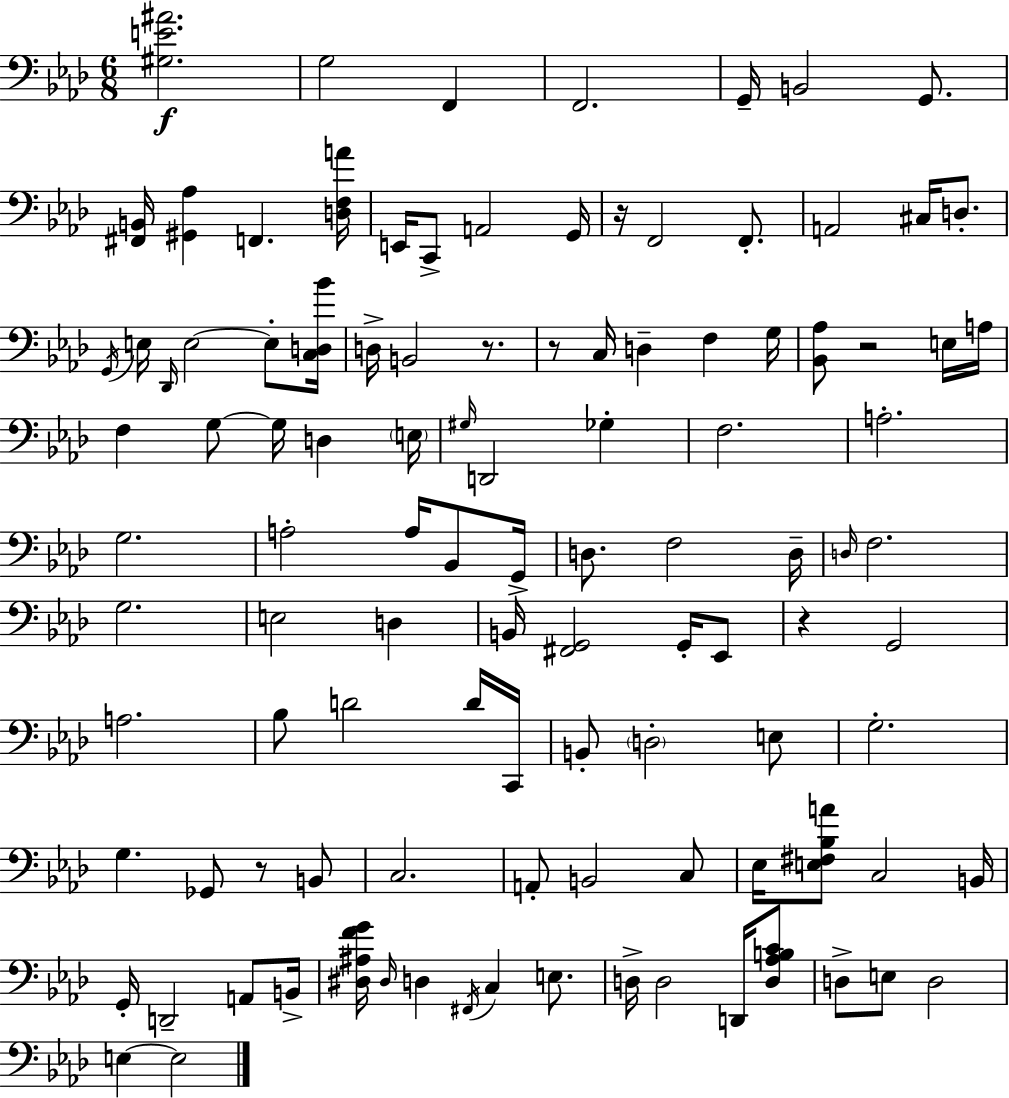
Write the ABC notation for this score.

X:1
T:
M:6/8
L:1/8
K:Ab clef=bass
!f![^G,=E^A]6 | G,4 F,,2 | F,,6 | !tenuto!G,,/2 =B,,4 G,,3/2 |
[^F,,=B,,]/2 [^G,,A,]2 =F,,3 [=D,=F,=A]/2 | =E,,/2 !accent!C,, =A,,4 G,,/2 | z/2 F,,4 .F,,3/2 | =A,,4 ^C,/2 .=D,3/2 |
{/G,,/2} =E,/2 {D,,/2} =E,4- .=E, [C,=D,B]/2 | !accent!=D,/2 =B,,4 z3/2 | z C,/2 !tenuto!=D,2 F,2 G,/2 | [B,,A,] z4 =E,/2 =A,/2 |
F,2 G,- G,/2 =D,2 =E,/2 | {^G,/2} =D,,4 ._G,2 | F,6 | .=A,6 |
G,6 | .=A,4 =A,/2 B,, !accent!G,,/2 | =D,3/2 F,4 !tenuto!=D,/2 | {=D,/2} F,6 |
G,6 | =E,4 =D,2 | =B,,/2 [^F,,G,,]4 .G,,/2 E,, | z2 G,,4 |
=A,6 | B, =D4 =D/2 C,,/2 | .=B,, .=D,4 =E, | .G,6 |
G,3 _G,, z =B,, | C,6 | .=A,, =B,,4 C, | E,/2 [=E,^F,B,=A] C,4 =B,,/2 |
.G,,/2 !tenuto!=D,,4 =A,, !accent!=B,,/2 | [^D,^A,FG]/2 {^D,/2} =D,2 {/^F,,/2} C,2 =E,3/2 | !accent!=D,/2 =D,4 =D,,/2 [=D,A,=B,C] | !accent!=D, =E, =D,4 |
=E,2- =E,4 |]